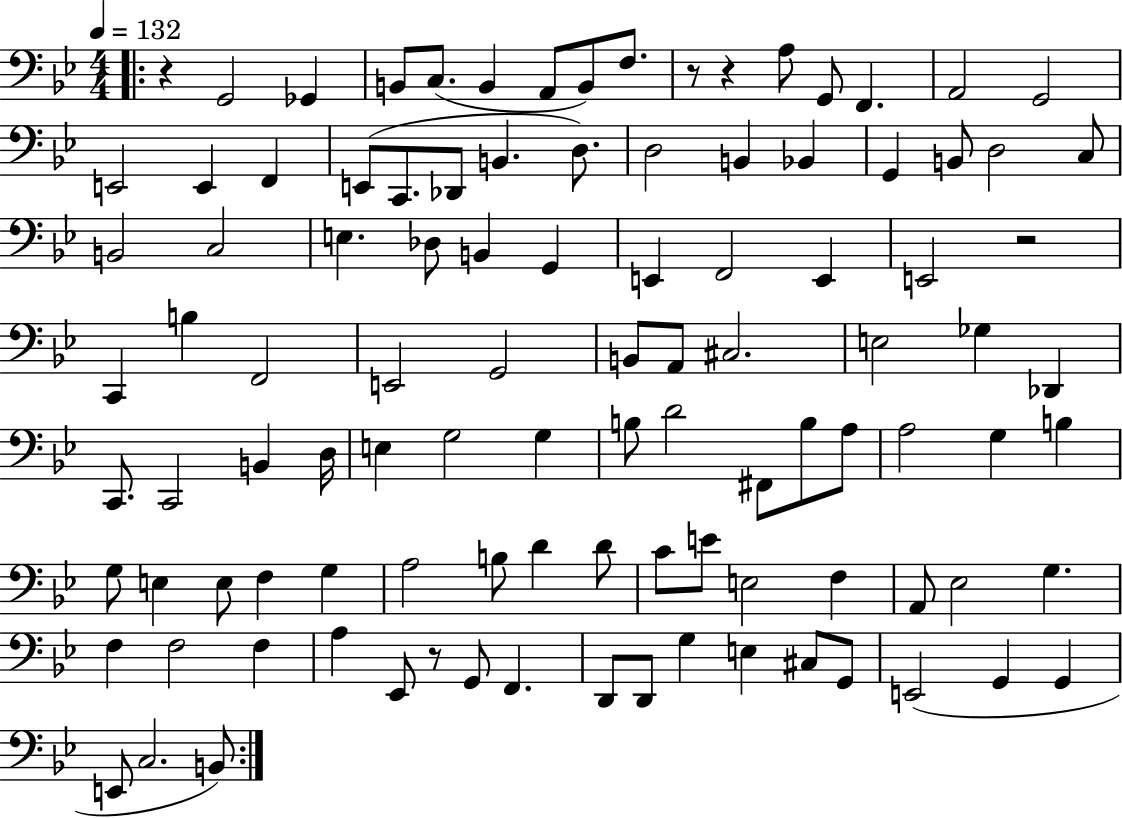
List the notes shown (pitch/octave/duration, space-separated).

R/q G2/h Gb2/q B2/e C3/e. B2/q A2/e B2/e F3/e. R/e R/q A3/e G2/e F2/q. A2/h G2/h E2/h E2/q F2/q E2/e C2/e. Db2/e B2/q. D3/e. D3/h B2/q Bb2/q G2/q B2/e D3/h C3/e B2/h C3/h E3/q. Db3/e B2/q G2/q E2/q F2/h E2/q E2/h R/h C2/q B3/q F2/h E2/h G2/h B2/e A2/e C#3/h. E3/h Gb3/q Db2/q C2/e. C2/h B2/q D3/s E3/q G3/h G3/q B3/e D4/h F#2/e B3/e A3/e A3/h G3/q B3/q G3/e E3/q E3/e F3/q G3/q A3/h B3/e D4/q D4/e C4/e E4/e E3/h F3/q A2/e Eb3/h G3/q. F3/q F3/h F3/q A3/q Eb2/e R/e G2/e F2/q. D2/e D2/e G3/q E3/q C#3/e G2/e E2/h G2/q G2/q E2/e C3/h. B2/e